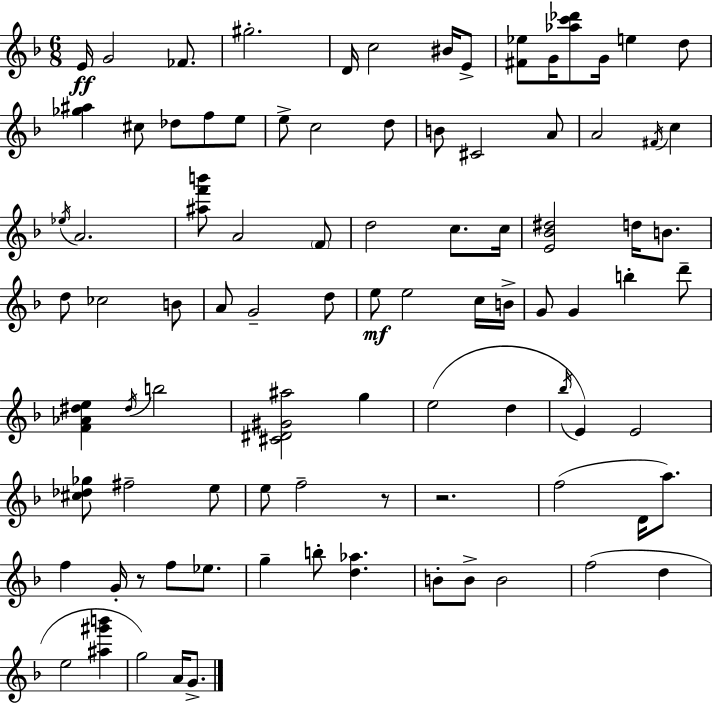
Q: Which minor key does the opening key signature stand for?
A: D minor